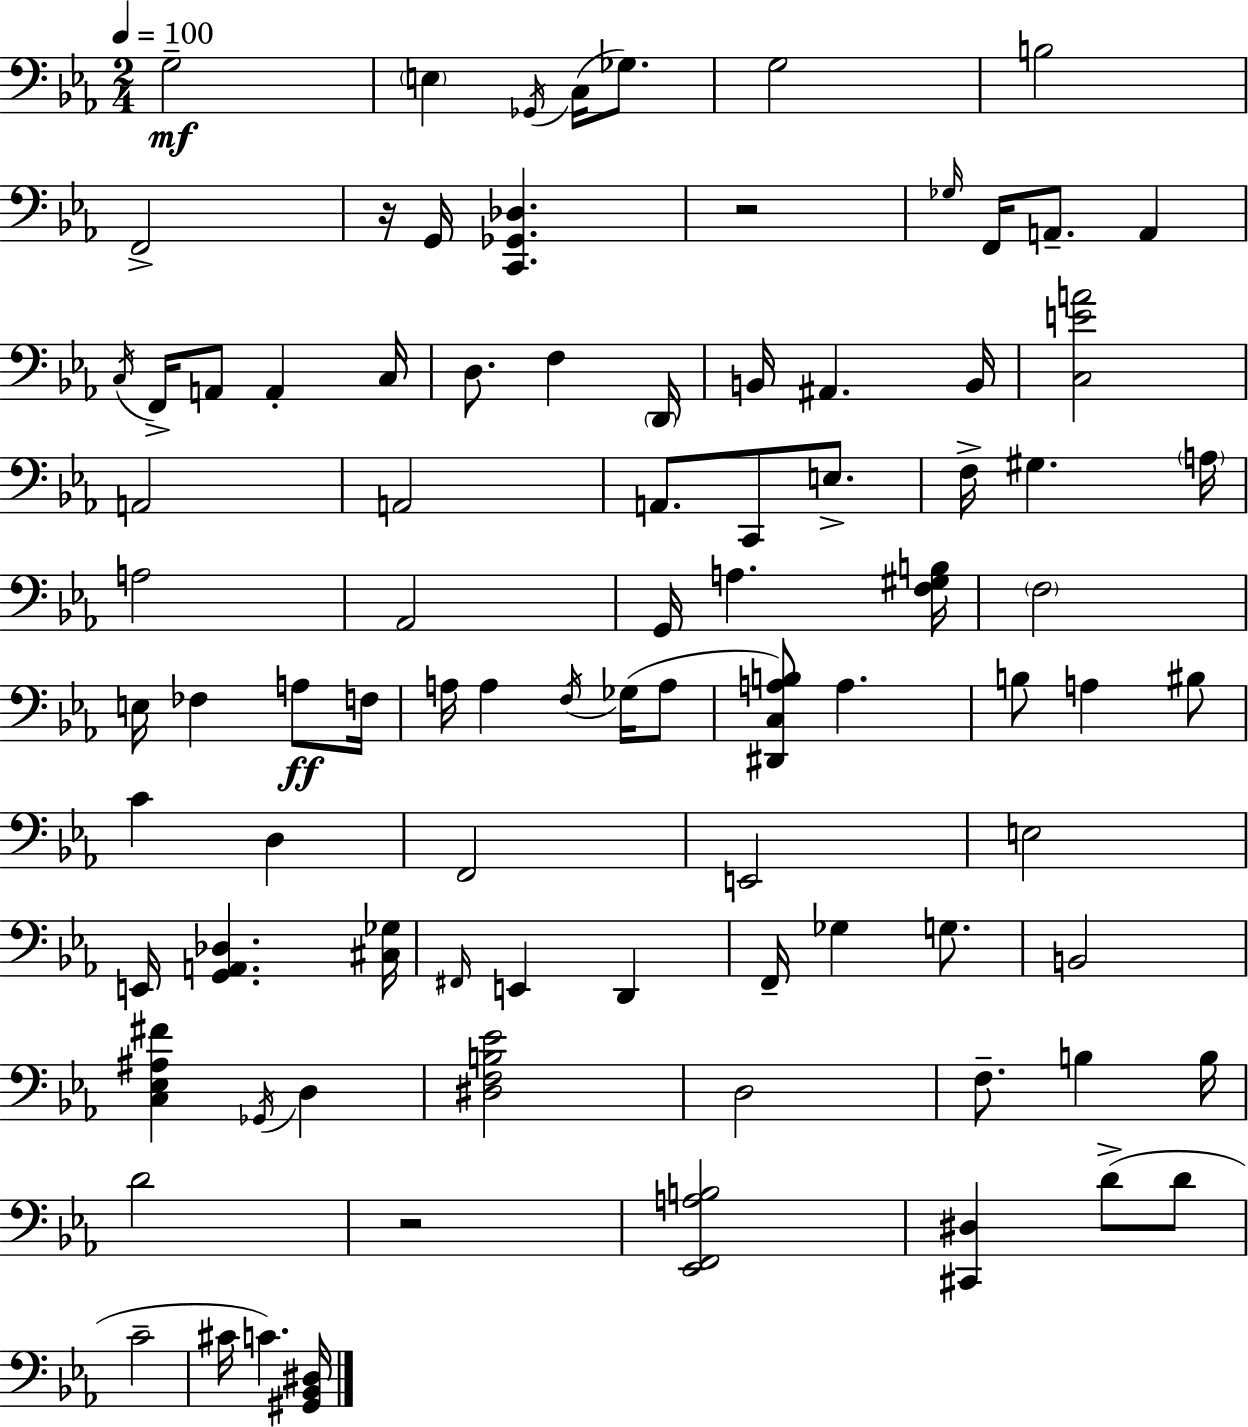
G3/h E3/q {Gb2/s} C3/s Gb3/e. G3/h B3/h F2/h R/s G2/s [C2,Gb2,Db3]/q. R/h {Gb3/s} F2/s A2/e. A2/q {C3/s} F2/s A2/e A2/q C3/s D3/e. F3/q D2/s B2/s A#2/q. B2/s [C3,E4,A4]/h A2/h A2/h A2/e. C2/e E3/e. F3/s G#3/q. A3/s A3/h Ab2/h G2/s A3/q. [F3,G#3,B3]/s F3/h E3/s Fb3/q A3/e F3/s A3/s A3/q {F3/s} Gb3/s A3/e [D#2,C3,A3,B3]/e A3/q. B3/e A3/q B#3/e C4/q D3/q F2/h E2/h E3/h E2/s [G2,A2,Db3]/q. [C#3,Gb3]/s {F#2/s} E2/q D2/q F2/s Gb3/q G3/e. B2/h [C3,Eb3,A#3,F#4]/q {Gb2/s} D3/q [D#3,F3,B3,Eb4]/h D3/h F3/e. B3/q B3/s D4/h R/h [Eb2,F2,A3,B3]/h [C#2,D#3]/q D4/e D4/e C4/h C#4/s C4/q. [G#2,Bb2,D#3]/s